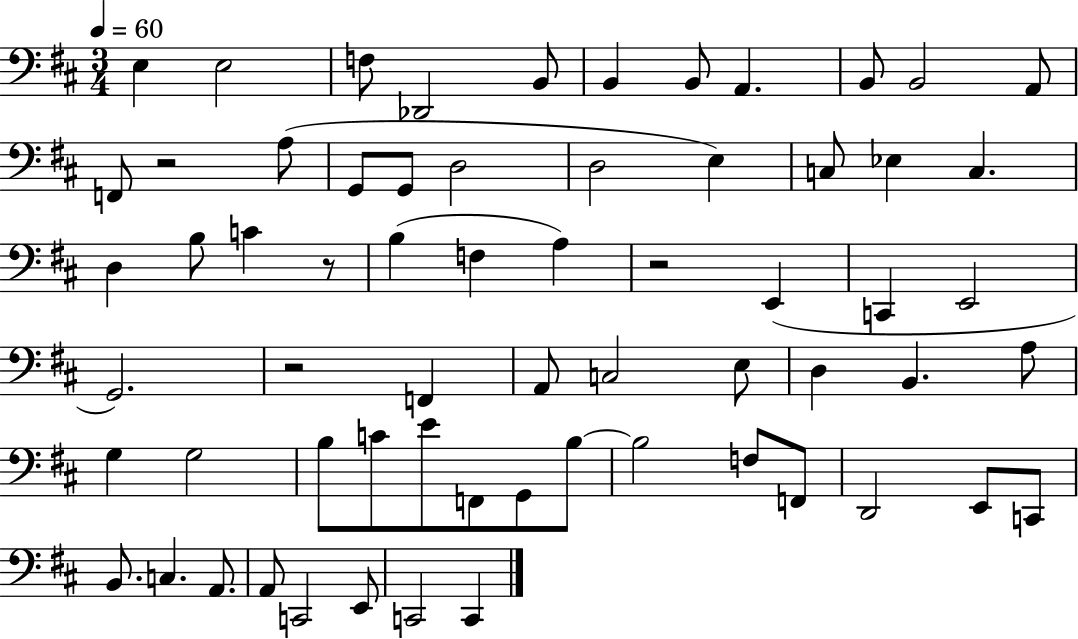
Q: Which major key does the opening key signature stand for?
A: D major